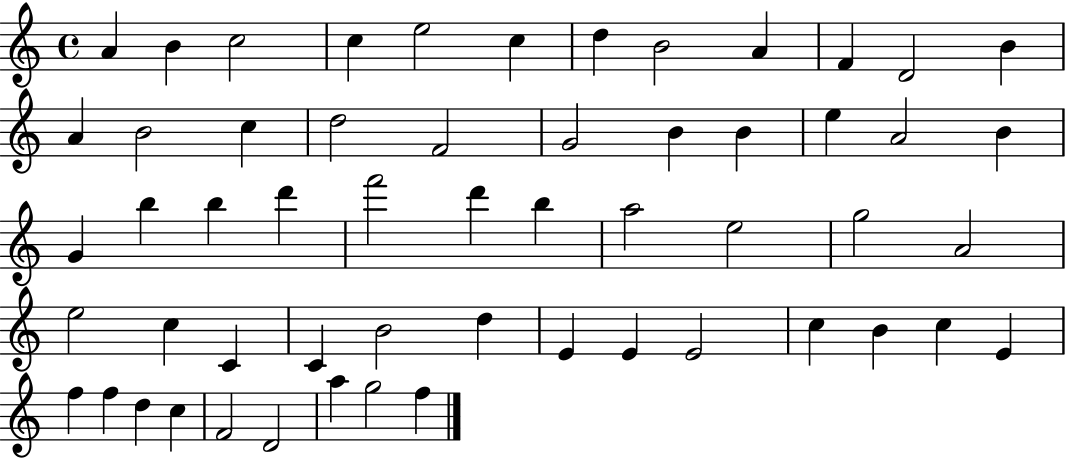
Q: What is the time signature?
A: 4/4